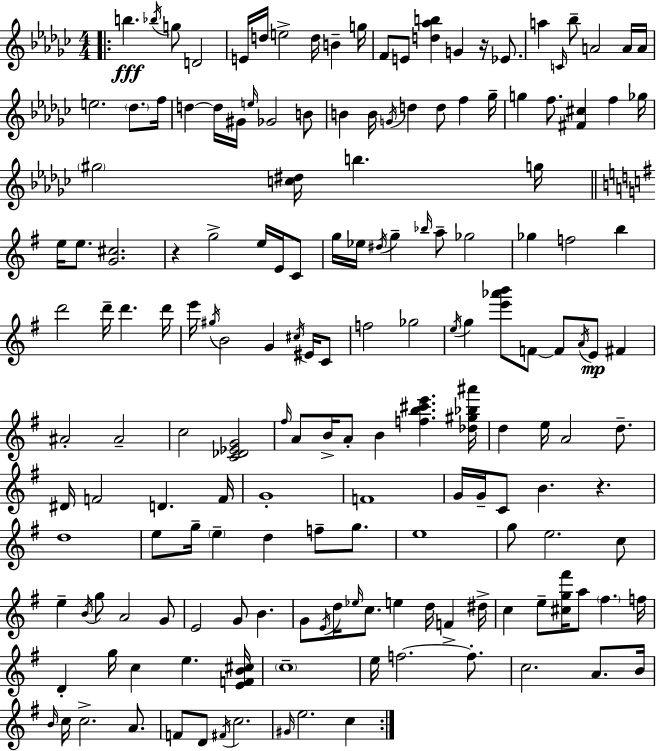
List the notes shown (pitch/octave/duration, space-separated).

B5/q. {Bb5/s} G5/e D4/h E4/s D5/s E5/h D5/s B4/q G5/s F4/e E4/e [D5,Ab5,B5]/q G4/q R/s Eb4/e. A5/q {C4/s} Bb5/e A4/h A4/s A4/s E5/h. Db5/e. F5/s D5/q D5/s G#4/s {E5/s} Gb4/h B4/e B4/q B4/s {G4/s} D5/q D5/e F5/q Gb5/s G5/q F5/e. [F#4,C#5]/q F5/q Gb5/s G#5/h [C5,D#5]/s B5/q. G5/s E5/s E5/e. [G4,C#5]/h. R/q G5/h E5/s E4/s C4/e G5/s Eb5/s {D#5/s} G5/q {Bb5/s} A5/e Gb5/h Gb5/q F5/h B5/q D6/h D6/s D6/q. D6/s E6/s {G#5/s} B4/h G4/q {C#5/s} E#4/s C4/e F5/h Gb5/h {E5/s} G5/q [E6,Ab6,B6]/e F4/e F4/e {A4/s} E4/e F#4/q A#4/h A#4/h C5/h [C4,Db4,Eb4,G4]/h {F#5/s} A4/e B4/s A4/e B4/q [F5,B5,C#6,E6]/q. [Db5,G#5,Bb5,A#6]/s D5/q E5/s A4/h D5/e. D#4/s F4/h D4/q. F4/s G4/w F4/w G4/s G4/s C4/e B4/q. R/q. D5/w E5/e G5/s E5/q D5/q F5/e G5/e. E5/w G5/e E5/h. C5/e E5/q {B4/s} G5/e A4/h G4/e E4/h G4/e B4/q. G4/e {E4/s} D5/s {Eb5/s} C5/e. E5/q D5/s F4/q D#5/s C5/q E5/e [C#5,G5,F#6]/s A5/e F#5/q. F5/s D4/q G5/s C5/q E5/q. [E4,F4,B4,C#5]/s C5/w E5/s F5/h. F5/e. C5/h. A4/e. B4/s {B4/s} C5/s C5/h. A4/e. F4/e D4/e {F#4/s} C5/h. {G#4/s} E5/h. C5/q